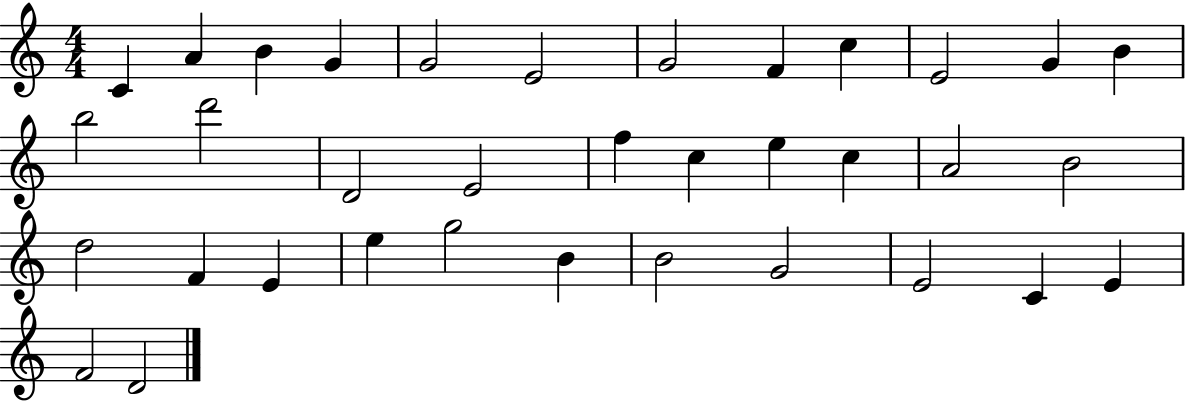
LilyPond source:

{
  \clef treble
  \numericTimeSignature
  \time 4/4
  \key c \major
  c'4 a'4 b'4 g'4 | g'2 e'2 | g'2 f'4 c''4 | e'2 g'4 b'4 | \break b''2 d'''2 | d'2 e'2 | f''4 c''4 e''4 c''4 | a'2 b'2 | \break d''2 f'4 e'4 | e''4 g''2 b'4 | b'2 g'2 | e'2 c'4 e'4 | \break f'2 d'2 | \bar "|."
}